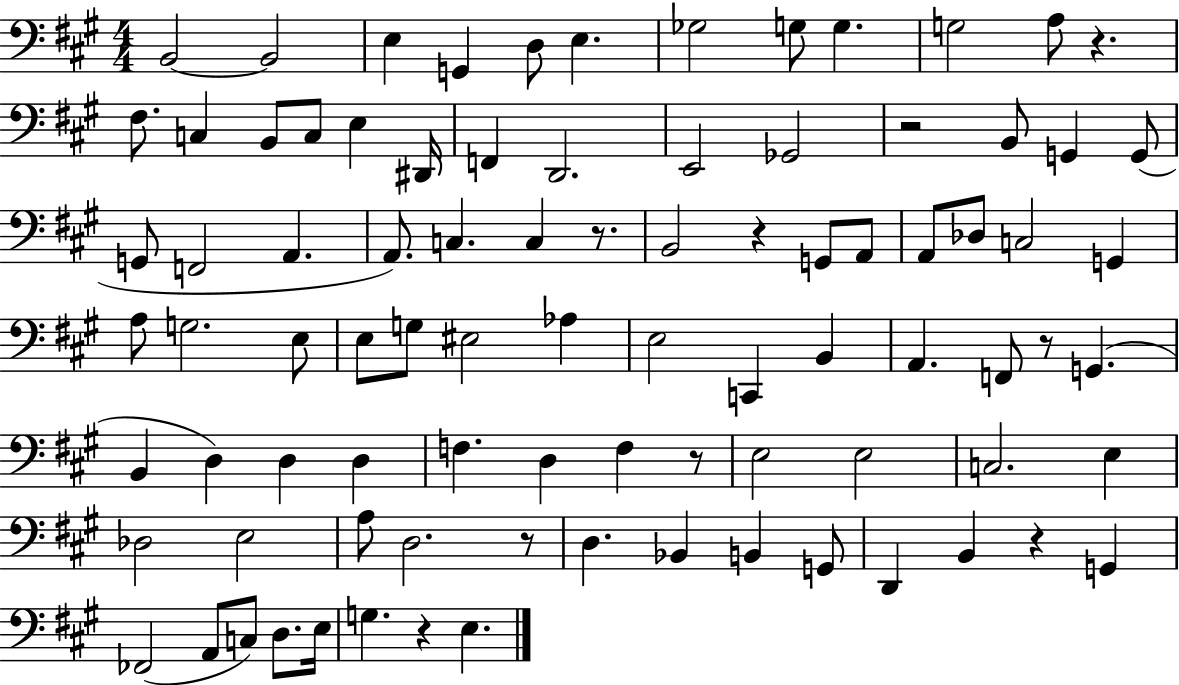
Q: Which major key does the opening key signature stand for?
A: A major